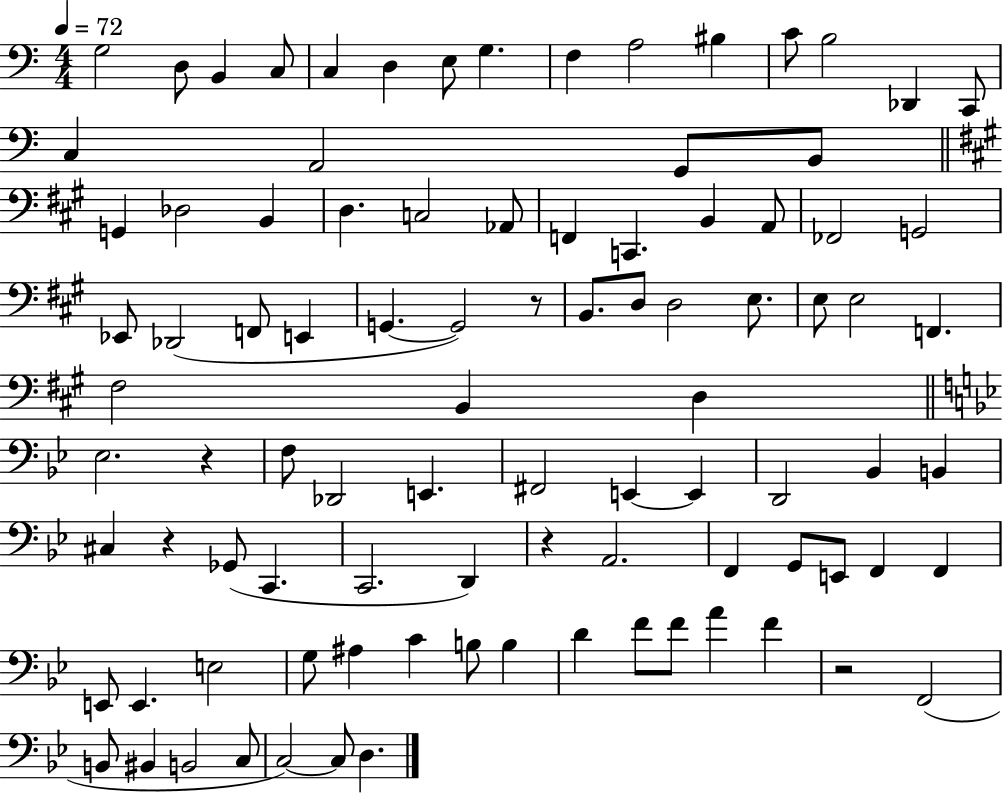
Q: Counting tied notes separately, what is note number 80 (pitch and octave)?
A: A4